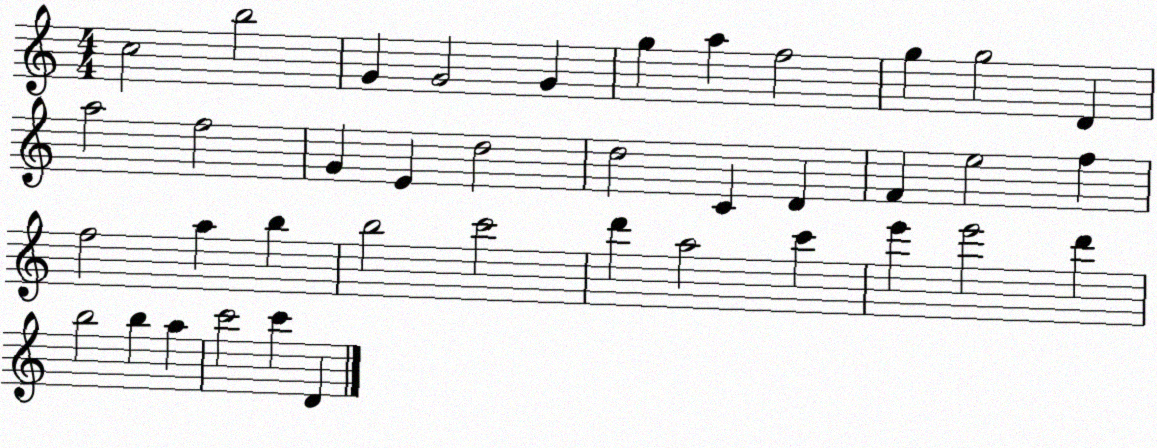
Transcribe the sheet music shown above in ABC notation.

X:1
T:
M:4/4
L:1/8
K:C
c4 b4 | G2 G4 G2 | g2 a2 f4 | g2 g4 D2 |
a4 f4 | G2 E2 d4 | d4 C2 D2 | F2 e4 f2 |
f4 a2 b2 | b4 c'4 | d'2 a4 c'2 | e'2 e'4 d'2 |
b4 b2 a2 | c'4 c'2 D2 |]